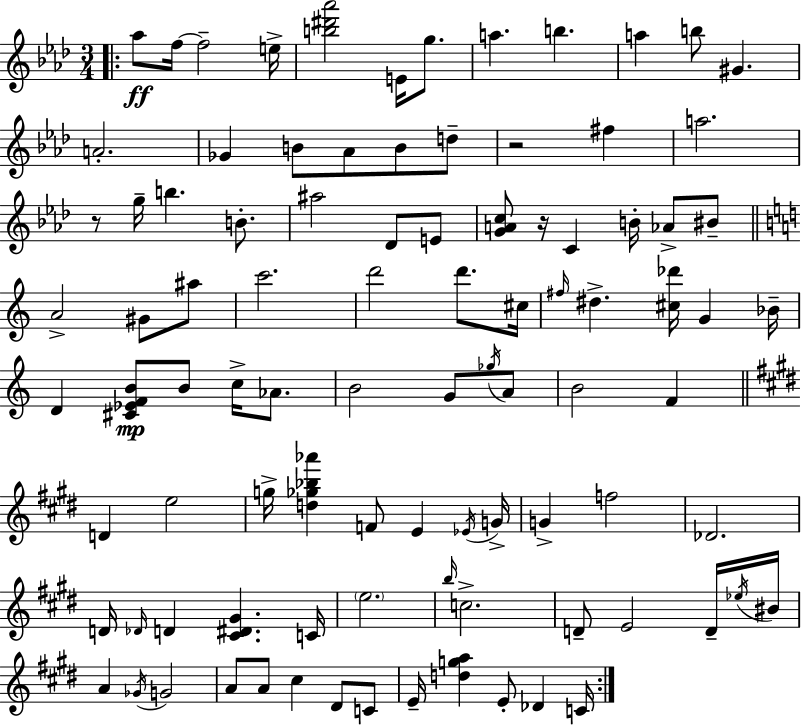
X:1
T:
M:3/4
L:1/8
K:Ab
|: !ff!a f/2- !tenuto!f4 !accent!=e/2 | [=b^d'a']4 =E/2 g3/2 | =a3 =b3 | =a2 =b ^G3 |
.=A6 | _G2 =B A =B !tenuto!=d | z4 ^f2 | =a6 |
z !tenuto!g/2 =b3 .=B3/2 | ^a4 D =E | [G=Ac] z/2 C2 .=B/2 !accent!_A !tenuto!^B ||
K:C
!accent!A4 ^G ^a | c'6 | d'4 d'3/2 ^c/2 | {^f/2} !accent!^d3 [^c_d']/2 G2 !tenuto!_B/2 |
D2 !mp![^C_EFB] B !accent!=c/2 _A3/2 | B4 G {/_g/2} A | B4 F2 ||
K:E
=D2 e4 | !accent!=g/2 [=d_g_b_a']2 =F E2 {/_E/2} !accent!=G/2 | !accent!=G2 =f4 | _D6 |
=D/2 {_D/2} =D2 [C^DG]3 =C/2 | e6 | {b/2} !accent!=c6 | !tenuto!=D E4 !tenuto!=D/2 {/_e/2} ^B/2 |
A2 {/_G/2} =G4 | A A c2 D =C | !tenuto!E/2 [=d=ga]2 .E _D2 =C/2 :|